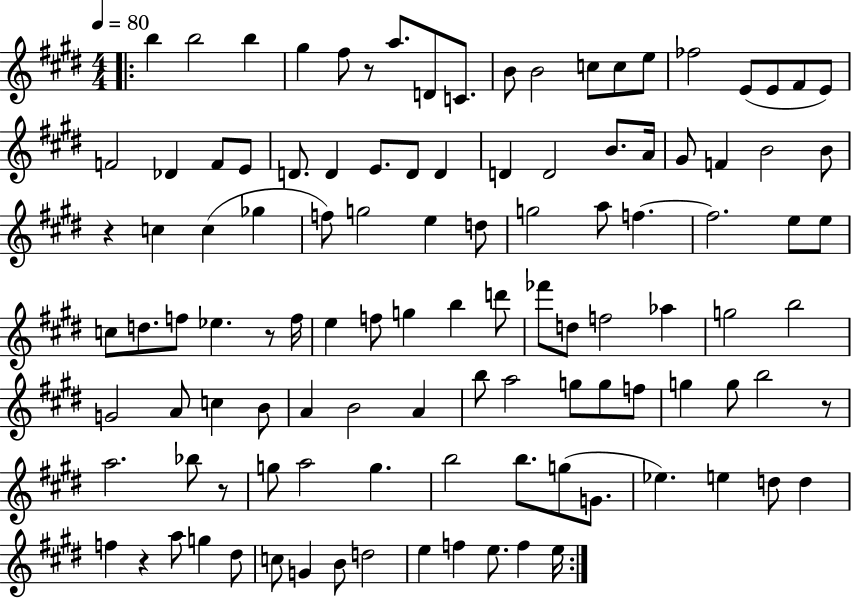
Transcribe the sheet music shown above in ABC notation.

X:1
T:
M:4/4
L:1/8
Q:1/4=80
K:E
|: b2 b4 b2 | g2 f z a3/2 =D =C3/2 | B B4 =c =c e | _f4 (E E ^F E) |
=F4 _D2 =F E | =D3/2 =D2 E3/2 =D =D2 | =D2 =D4 B3/2 A/2 | G =F2 B4 B |
z2 =c2 (=c2 _g2 | =f) =g4 e2 =d | =g4 a =f3- | =f6 e e |
=c =d3/2 =f _e3 z =f/2 | e2 =f =g2 b2 =d' | _f' =d =f4 _a2 | =g4 b4 |
=G4 A =c2 B | A2 B4 A2 | b a4 =g =g =f | =g2 =g b4 z |
a6 _b z | =g a4 =g3 | b4 b3/2 (=g =G3/2 | _e3) =e2 =d =d2 |
=f2 z2 a =g2 d | =c =G2 B =d4 | e2 =f2 e3/2 =f2 e/2 :|